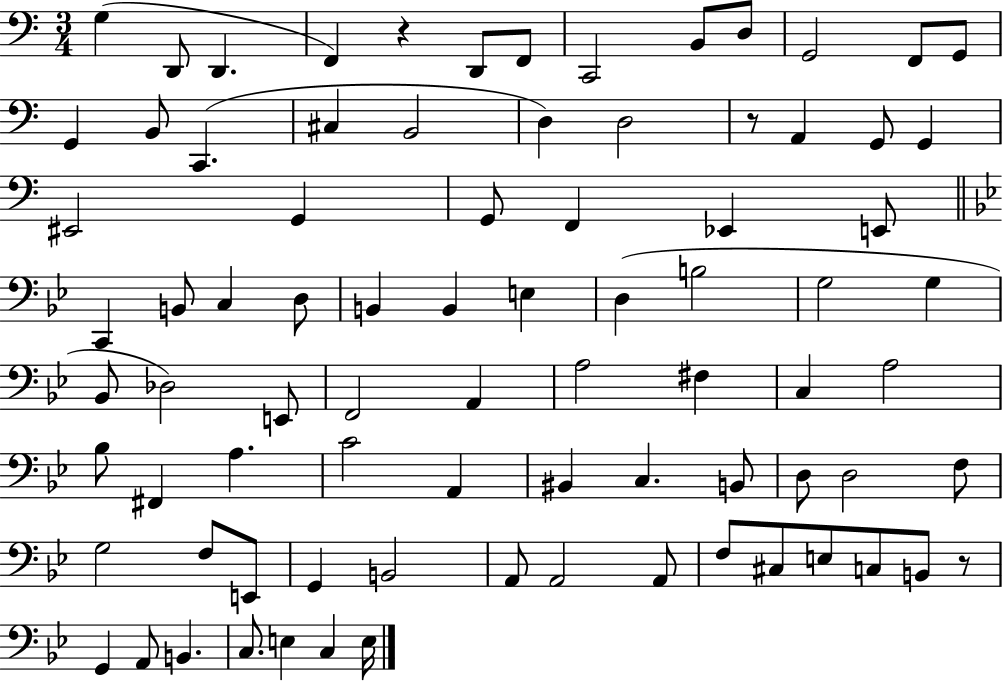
{
  \clef bass
  \numericTimeSignature
  \time 3/4
  \key c \major
  g4( d,8 d,4. | f,4) r4 d,8 f,8 | c,2 b,8 d8 | g,2 f,8 g,8 | \break g,4 b,8 c,4.( | cis4 b,2 | d4) d2 | r8 a,4 g,8 g,4 | \break eis,2 g,4 | g,8 f,4 ees,4 e,8 | \bar "||" \break \key bes \major c,4 b,8 c4 d8 | b,4 b,4 e4 | d4( b2 | g2 g4 | \break bes,8 des2) e,8 | f,2 a,4 | a2 fis4 | c4 a2 | \break bes8 fis,4 a4. | c'2 a,4 | bis,4 c4. b,8 | d8 d2 f8 | \break g2 f8 e,8 | g,4 b,2 | a,8 a,2 a,8 | f8 cis8 e8 c8 b,8 r8 | \break g,4 a,8 b,4. | c8. e4 c4 e16 | \bar "|."
}